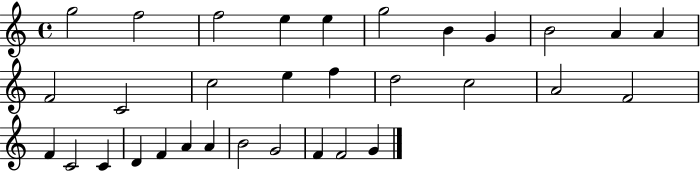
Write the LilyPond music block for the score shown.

{
  \clef treble
  \time 4/4
  \defaultTimeSignature
  \key c \major
  g''2 f''2 | f''2 e''4 e''4 | g''2 b'4 g'4 | b'2 a'4 a'4 | \break f'2 c'2 | c''2 e''4 f''4 | d''2 c''2 | a'2 f'2 | \break f'4 c'2 c'4 | d'4 f'4 a'4 a'4 | b'2 g'2 | f'4 f'2 g'4 | \break \bar "|."
}